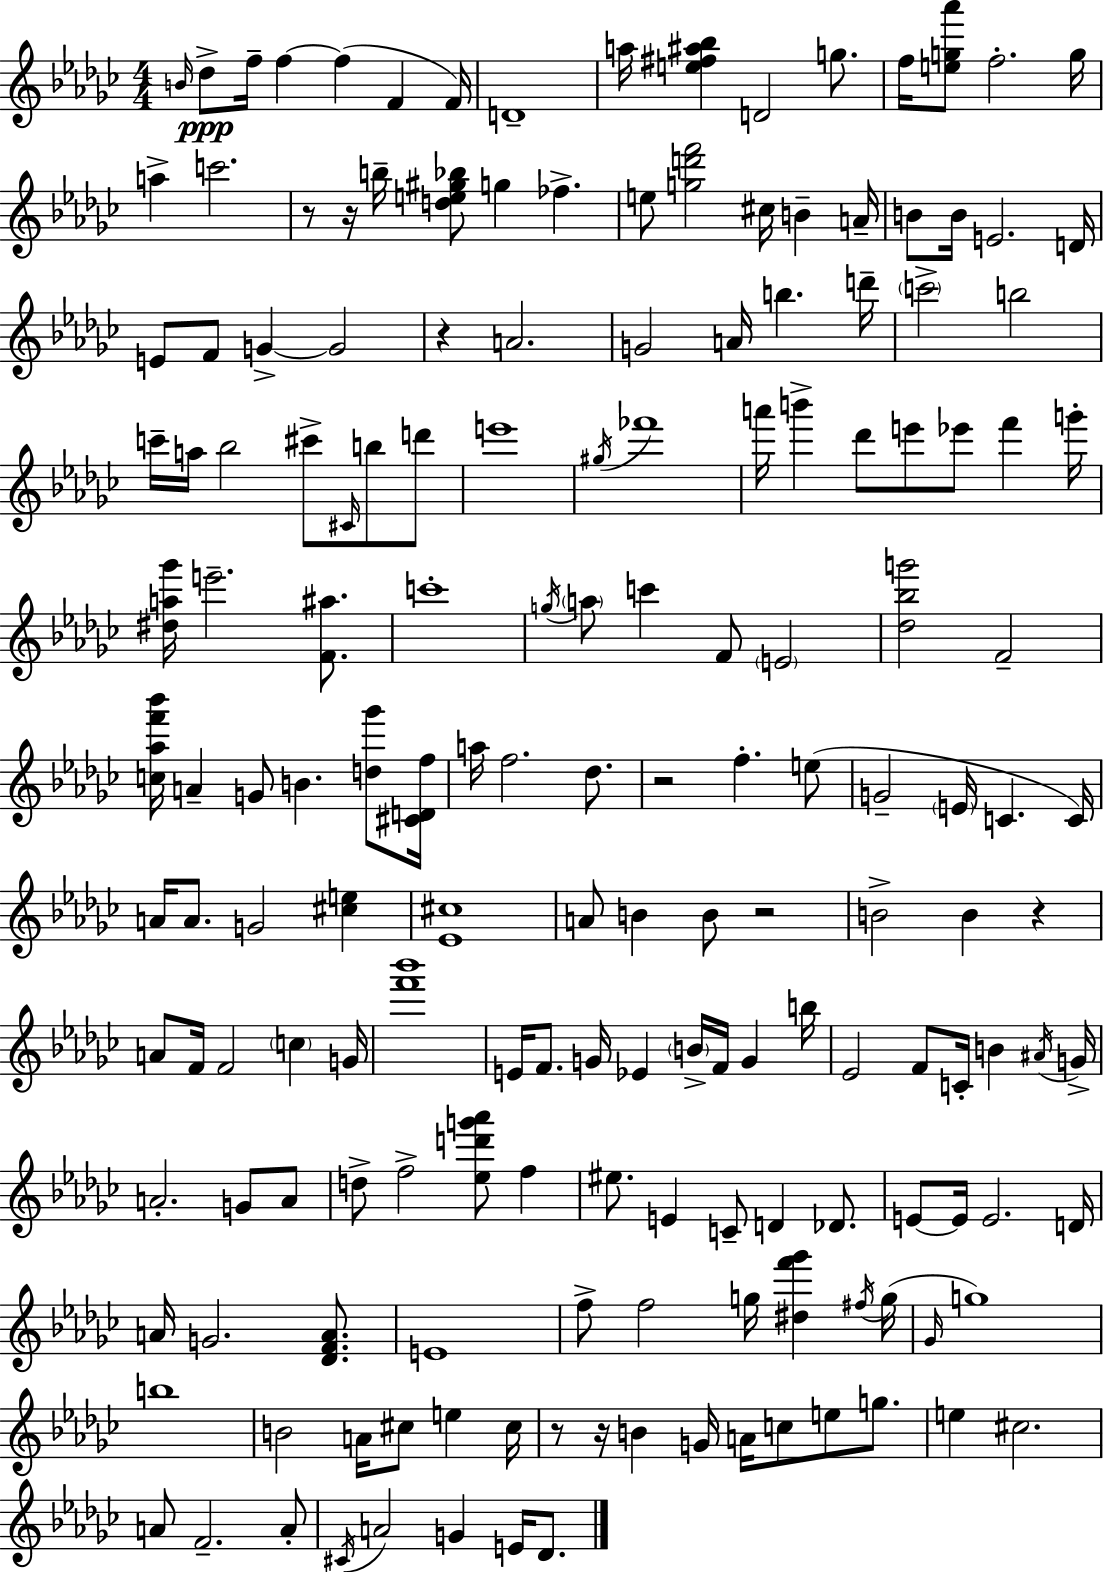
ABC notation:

X:1
T:
M:4/4
L:1/8
K:Ebm
{=B/2} !ppp!!accent!d !tenuto!f/2 f2- (f2 F2 F/2) | !tenuto!=D8 | =a/2 [=e^f^ab]2 =D4 =g3/2 | f/2 [=e=ga'] .f6 =g/2 |
!accent!=a2 =c'6 | z z/2 !tenuto!=b/2 [=d=e^g_b] =g2 !accent!_f3 | =e [=g=d'f']4 ^c/2 !tenuto!=B2 !tenuto!=A/2 | =B =B/2 =E6 =D/2 |
=E F !accent!=G2- =G4 | z2 =A6 | =G4 =A/2 =b3 !tenuto!=d'/2 | !accent!=c'4 =b4 |
!tenuto!=c'/2 =a/2 b4 !accent!^c' {^C/2} =b =d' | =e'8 | {/^g/2} _f'8 | =a'/2 !accent!=b'2 d' =e' _e' f'2 .=g'/2 |
[^d=ag']/2 !tenuto!=e'6 [F^a]3/2 | .=c'8 | {/=g/2} =a =c'2 F =E4 | [db=g']4 !tenuto!F4 |
[=caf'b']/2 !tenuto!=A2 =G =B3 [=d_g'] [^C=Df]/2 | =a/2 f6 d3/2 | z4 .f3 (=e | !tenuto!=G4 =E/2 =C3 =C/2) |
=A/2 =A3/2 =G4 [^c=e]2 | [E^c]8 | =A =B2 =B z4 | !accent!=B4 =B2 z2 |
=A F/2 F4 =c2 =G/2 | [f'b']8 | =E/2 F3/2 =G/2 _E2 !accent!=B/2 F/2 =G2 =b/2 | E4 F .=C/2 =B2 {/^A/2} !accent!=G/2 |
.=A6 =G =A | !accent!=d !accent!f4 [e=d'=g'a'] f2 | ^e3/2 =E2 !tenuto!=C =D2 _D3/2 | =E- =E/2 =E6 =D/2 |
=A/2 =G6 [DF=A]3/2 | =E8 | !accent!f f4 =g/2 [^df'_g']2 {/^f/2} (=g/2 | {G/2} =g8) |
=b8 | =B4 =A/2 ^c =e2 ^c/2 | z z/2 =B2 =G/2 =A/2 =c =e =g3/2 | =e2 ^c6 |
=A !tenuto!F6 .=A | {/^C/2} =A4 =G2 =E/2 D3/2 |]